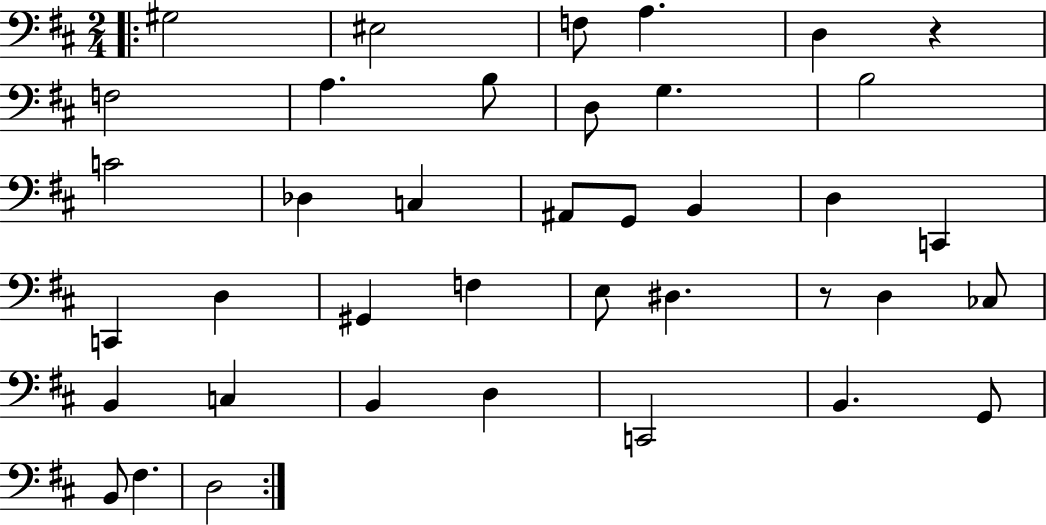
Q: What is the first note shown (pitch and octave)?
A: G#3